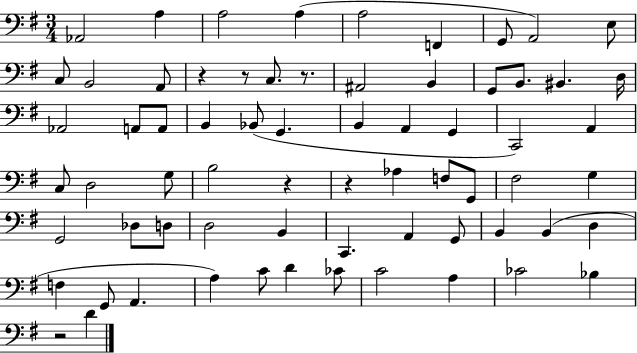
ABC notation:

X:1
T:
M:3/4
L:1/8
K:G clef=bass
_A,,4 =A,2 | A,4 (A,2 | A,4 =F,,2 | G,, A,,4) E, |
C, B,,4 A,, | z2 z C,3/2 z3/2 | ^A,,4 B,,2 | G,, B,,3/2 ^B,,3 D,/2 |
_A,,4 =A,, =A,, | B,,2 (_B,, G,,3 | B,,2 A,,2 G,,2 | C,,4) A,,2 |
C, D,4 G, | B,4 z2 | z2 _A,2 =F, G,, | F,4 G,2 |
G,,4 _D, =D, | D,4 B,,2 | C,,3 A,,2 G,, | B,,2 (B,,2 D,2 |
=F,2 G,, A,,3 | A,2) C D2 _C | C4 A,2 | _C4 _B,2 |
z4 D2 |]